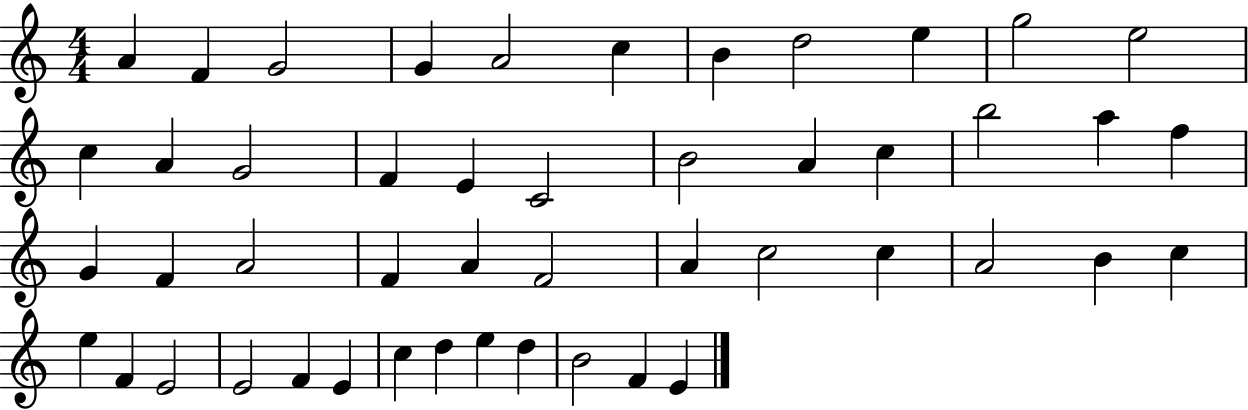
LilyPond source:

{
  \clef treble
  \numericTimeSignature
  \time 4/4
  \key c \major
  a'4 f'4 g'2 | g'4 a'2 c''4 | b'4 d''2 e''4 | g''2 e''2 | \break c''4 a'4 g'2 | f'4 e'4 c'2 | b'2 a'4 c''4 | b''2 a''4 f''4 | \break g'4 f'4 a'2 | f'4 a'4 f'2 | a'4 c''2 c''4 | a'2 b'4 c''4 | \break e''4 f'4 e'2 | e'2 f'4 e'4 | c''4 d''4 e''4 d''4 | b'2 f'4 e'4 | \break \bar "|."
}